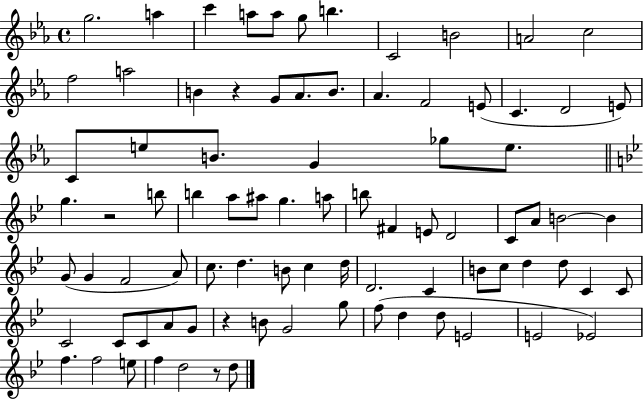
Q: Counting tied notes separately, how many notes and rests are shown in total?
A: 85